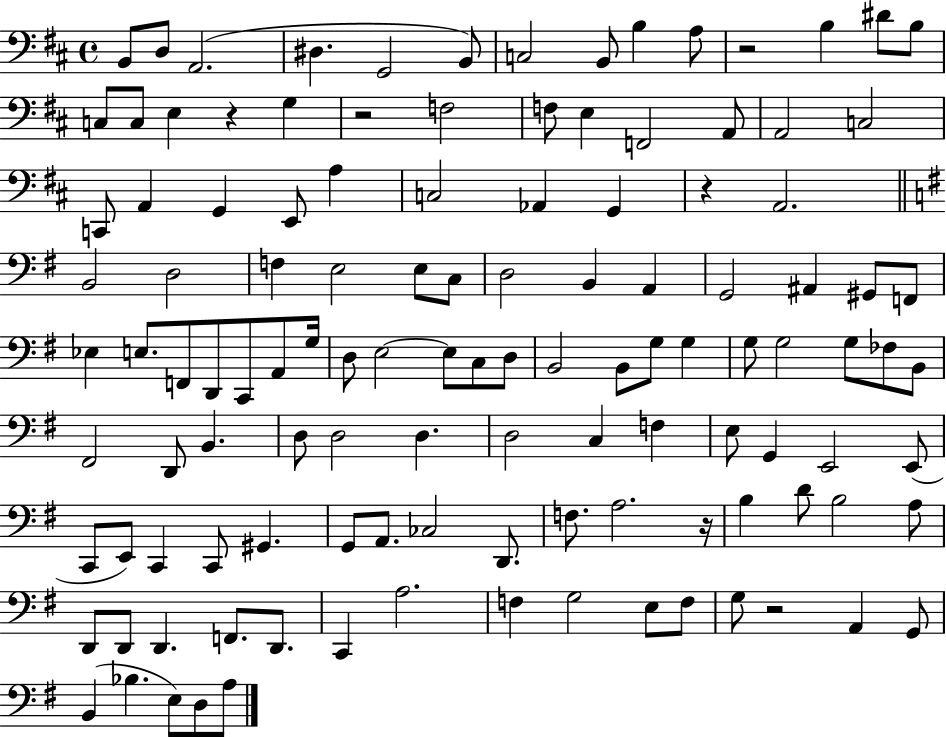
X:1
T:
M:C
L:1/8
K:D clef=bass
B,, D, (A,,6 | ^D,3 G,,4 B,,) | =C,4 B,, B,2 A, | z4 B,2 ^D B, |
=C, =C, E,2 z2 G,2 | z4 =F,4 | =F, E,2 =F,,4 A,, | A,,4 =C,4 |
=C,, A,,2 G,,2 E,, A,2 | =C,4 _A,,2 G,,2 | z2 A,,6 ||
K:G clef=bass
B,,4 D,4 | =F,2 E,4 E, C, | D,4 B,,2 A,,2 | G,,4 ^A,,2 ^G,, =F,, |
_E,2 =E,3/2 =F,, D,, C,, A,, G,/2 | D, E,4- E, C, D, | B,,4 B,, G, G,2 | G, G,4 G, _F, B,, |
F,,4 D,, B,,3 | D, D,4 D,3 | D,4 C,2 =F,2 | E, G,,2 E,,4 (E,, |
C,, E,,) C,,2 C,, ^G,,3 | G,, A,,3/2 _C,4 D,,3/2 | =F,3/2 A,6 z/2 | B,2 D B,4 A, |
D,, D,, D,,3 =F,,3/2 D,,3/2 | C,,2 A,6 | =F,2 G,4 E, =F, | G, z4 A,,2 G,, |
(B,,2 _B,3 E,) D, A, |]